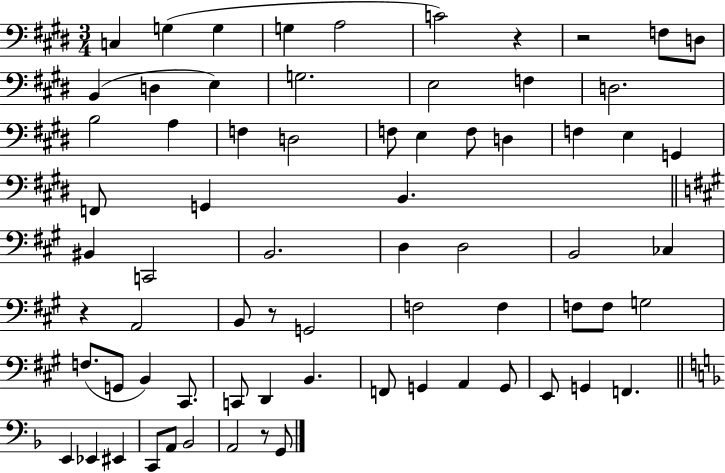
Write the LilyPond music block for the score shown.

{
  \clef bass
  \numericTimeSignature
  \time 3/4
  \key e \major
  c4 g4( g4 | g4 a2 | c'2) r4 | r2 f8 d8 | \break b,4( d4 e4) | g2. | e2 f4 | d2. | \break b2 a4 | f4 d2 | f8 e4 f8 d4 | f4 e4 g,4 | \break f,8 g,4 b,4. | \bar "||" \break \key a \major bis,4 c,2 | b,2. | d4 d2 | b,2 ces4 | \break r4 a,2 | b,8 r8 g,2 | f2 f4 | f8 f8 g2 | \break f8.( g,8 b,4) cis,8. | c,8 d,4 b,4. | f,8 g,4 a,4 g,8 | e,8 g,4 f,4. | \break \bar "||" \break \key d \minor e,4 ees,4 eis,4 | c,8 a,8 bes,2 | a,2 r8 g,8 | \bar "|."
}